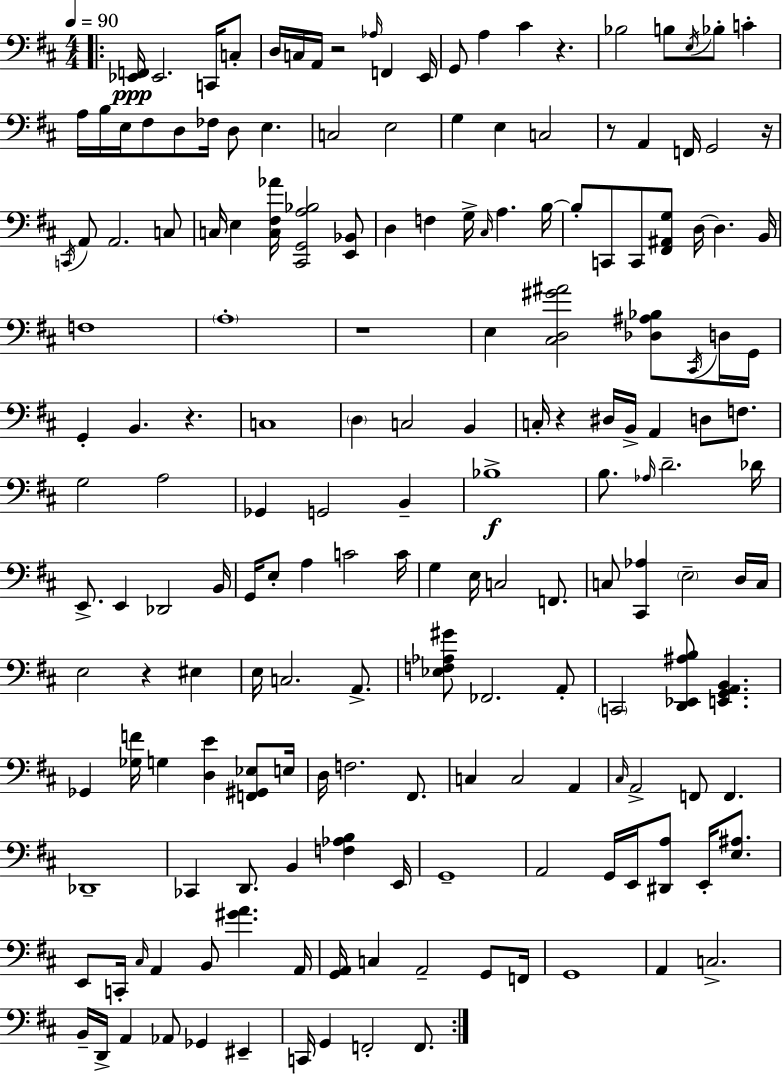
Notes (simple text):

[Eb2,F2]/s Eb2/h. C2/s C3/e D3/s C3/s A2/s R/h {Ab3/s} F2/q E2/s G2/e A3/q C#4/q R/q. Bb3/h B3/e {E3/s} Bb3/e C4/q A3/s B3/s E3/s F#3/e D3/e Fb3/s D3/e E3/q. C3/h E3/h G3/q E3/q C3/h R/e A2/q F2/s G2/h R/s {C2/s} A2/e A2/h. C3/e C3/s E3/q [C3,F#3,Ab4]/s [C#2,G2,A3,Bb3]/h [E2,Bb2]/e D3/q F3/q G3/s {C#3/s} A3/q. B3/s B3/e C2/e C2/e [F#2,A#2,G3]/e D3/s D3/q. B2/s F3/w A3/w R/w E3/q [C#3,D3,G#4,A#4]/h [Db3,A#3,Bb3]/e {C#2/s} D3/s G2/s G2/q B2/q. R/q. C3/w D3/q C3/h B2/q C3/s R/q D#3/s B2/s A2/q D3/e F3/e. G3/h A3/h Gb2/q G2/h B2/q Bb3/w B3/e. {Ab3/s} D4/h. Db4/s E2/e. E2/q Db2/h B2/s G2/s E3/e A3/q C4/h C4/s G3/q E3/s C3/h F2/e. C3/e [C#2,Ab3]/q E3/h D3/s C3/s E3/h R/q E#3/q E3/s C3/h. A2/e. [Eb3,F3,Ab3,G#4]/e Fb2/h. A2/e C2/h [D2,Eb2,A#3,B3]/e [E2,G2,A2,B2]/q. Gb2/q [Gb3,F4]/s G3/q [D3,E4]/q [F2,G#2,Eb3]/e E3/s D3/s F3/h. F#2/e. C3/q C3/h A2/q {C#3/s} A2/h F2/e F2/q. Db2/w Cb2/q D2/e. B2/q [F3,Ab3,B3]/q E2/s G2/w A2/h G2/s E2/s [D#2,A3]/e E2/s [E3,A#3]/e. E2/e C2/s {C#3/s} A2/q B2/e [G#4,A4]/q. A2/s [G2,A2]/s C3/q A2/h G2/e F2/s G2/w A2/q C3/h. B2/s D2/s A2/q Ab2/e Gb2/q E#2/q C2/s G2/q F2/h F2/e.